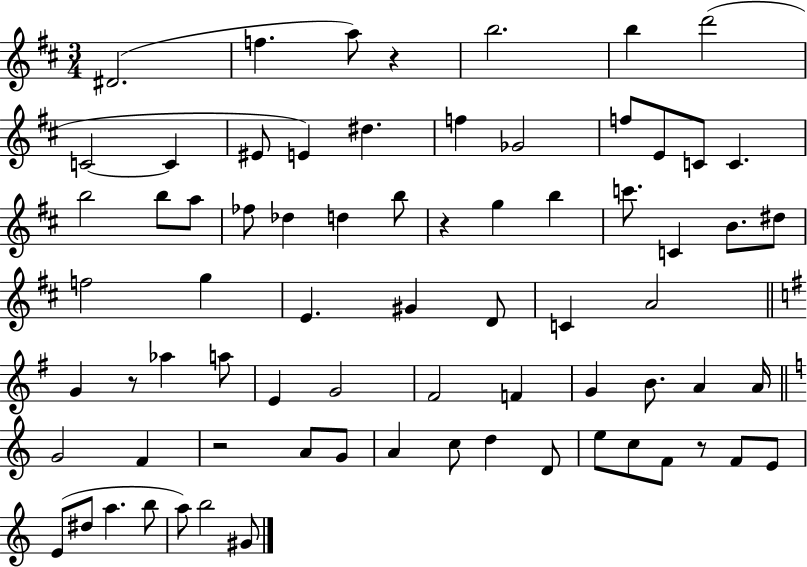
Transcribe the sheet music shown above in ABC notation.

X:1
T:
M:3/4
L:1/8
K:D
(^D6 | =f3 a) z2 | b6 | b2 (d'4 |
=C4- =C2 | ^E =E2) ^d3 | =f2 _G4 | =f E =C =C3 |
b4 b a | _f _d2 =d2 b | z2 g2 b2 | =c'3/2 =C2 B3/2 ^d |
=f4 g2 | E3 ^G2 D | =C2 A4 ||
K:Em
G2 z _a2 =a | E2 G4 | F4 =F2 | G2 B3/2 A2 A/2 ||
K:C
G4 F2 | z4 A G | A2 c d2 D | e c F z F E |
(E ^d a3 b | a) b4 ^G |]